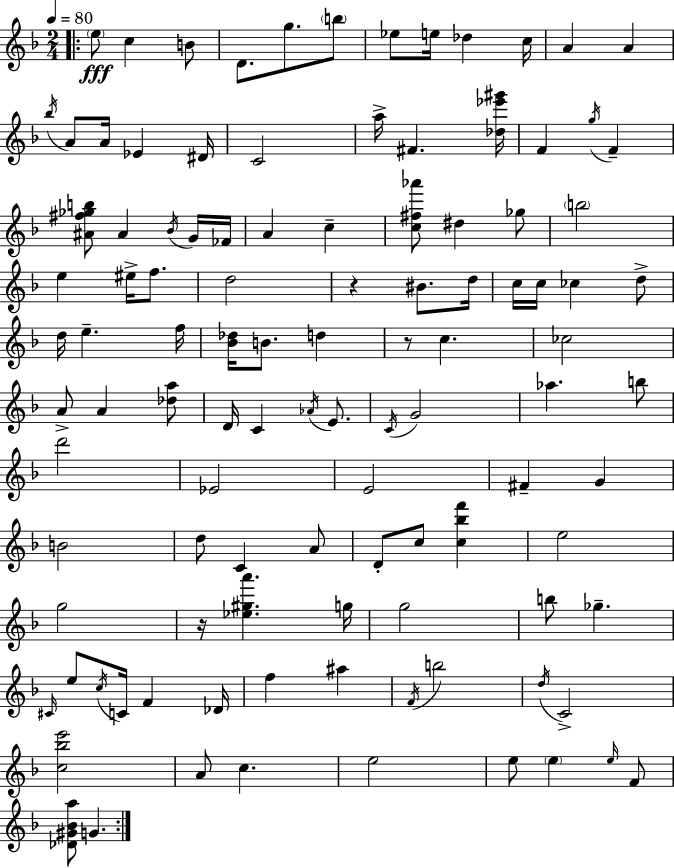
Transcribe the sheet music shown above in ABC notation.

X:1
T:
M:2/4
L:1/8
Q:1/4=80
K:Dm
|: !fff!e c2 =B | D3/2 g3/2 =b | _e =e/2 _d2 c/2 | A2 A2 |
{/b/2} A A/2 _E2 ^D/2 | C4 | !accent!a/2 ^F3 [_d_e'^g']/2 | F2 {/g/2} !tenuto!F2 |
[^A^f_g=b] ^A2 {/_B/2} =G/2 _F/2 | A2 !tenuto!c2 | [c^f_a'] ^d2 _g | =b4 |
e2 !accent!^e/2 f3/2 | d4 | z2 ^B3/2 d/2 | c/2 c/2 _c2 !accent!d |
d/2 !tenuto!e3 f/2 | [B_d]/2 =B3/2 =d2 | z c3 | _c4 |
!accent!A A2 [_da] | D/2 C2 {/_A/2} E3/2 | {/C/2} G4 | _a3 =b |
d'4 | _E4 | E4 | !tenuto!^F2 G2 |
=B4 | d C2 A | .D c [cbf']2 | e4 |
g4 | z/2 [_e^ga']3 =g/2 | g4 | =b !tenuto!_g3 |
{^C/2} e {/=c/2} =C/2 F2 _D/2 | f2 ^a2 | {/F/2} =b4 | {/d/2} !accent!C4 |
[cbe']4 | A c3 | e4 | e e2 {e/2} F |
[_D^GBa] =G3 :|